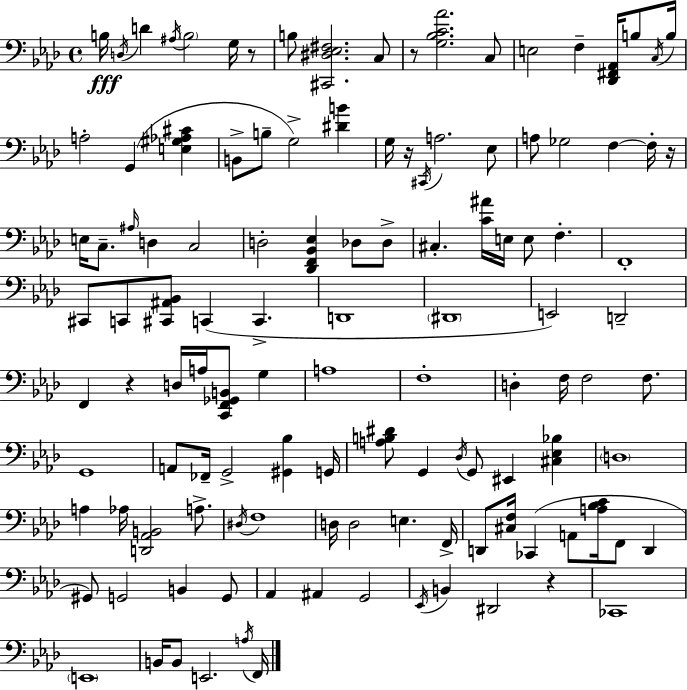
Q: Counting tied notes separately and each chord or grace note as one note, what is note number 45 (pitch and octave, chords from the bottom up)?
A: E3